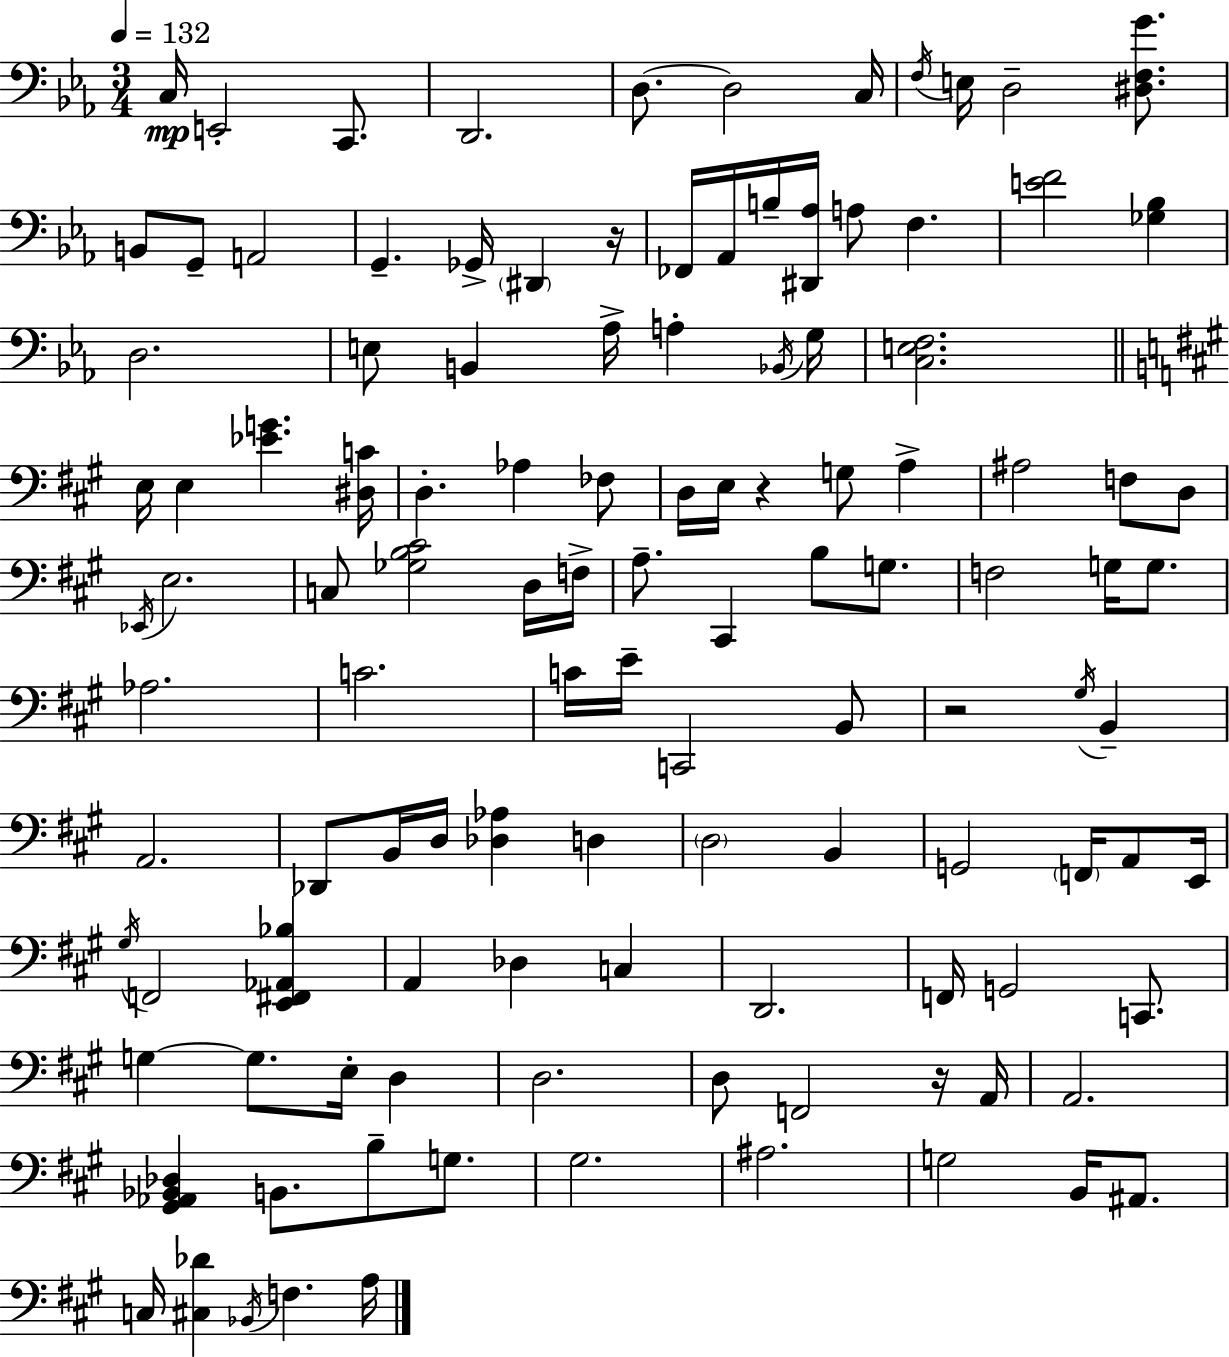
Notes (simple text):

C3/s E2/h C2/e. D2/h. D3/e. D3/h C3/s {F3/s} E3/s D3/h [D#3,F3,G4]/e. B2/e G2/e A2/h G2/q. Gb2/s D#2/q R/s Fb2/s Ab2/s B3/s [D#2,Ab3]/s A3/e F3/q. [E4,F4]/h [Gb3,Bb3]/q D3/h. E3/e B2/q Ab3/s A3/q {Bb2/s} G3/s [C3,E3,F3]/h. E3/s E3/q [Eb4,G4]/q. [D#3,C4]/s D3/q. Ab3/q Fb3/e D3/s E3/s R/q G3/e A3/q A#3/h F3/e D3/e {Eb2/s} E3/h. C3/e [Gb3,B3,C#4]/h D3/s F3/s A3/e. C#2/q B3/e G3/e. F3/h G3/s G3/e. Ab3/h. C4/h. C4/s E4/s C2/h B2/e R/h {G#3/s} B2/q A2/h. Db2/e B2/s D3/s [Db3,Ab3]/q D3/q D3/h B2/q G2/h F2/s A2/e E2/s {G#3/s} F2/h [E2,F#2,Ab2,Bb3]/q A2/q Db3/q C3/q D2/h. F2/s G2/h C2/e. G3/q G3/e. E3/s D3/q D3/h. D3/e F2/h R/s A2/s A2/h. [G#2,Ab2,Bb2,Db3]/q B2/e. B3/e G3/e. G#3/h. A#3/h. G3/h B2/s A#2/e. C3/s [C#3,Db4]/q {Bb2/s} F3/q. A3/s